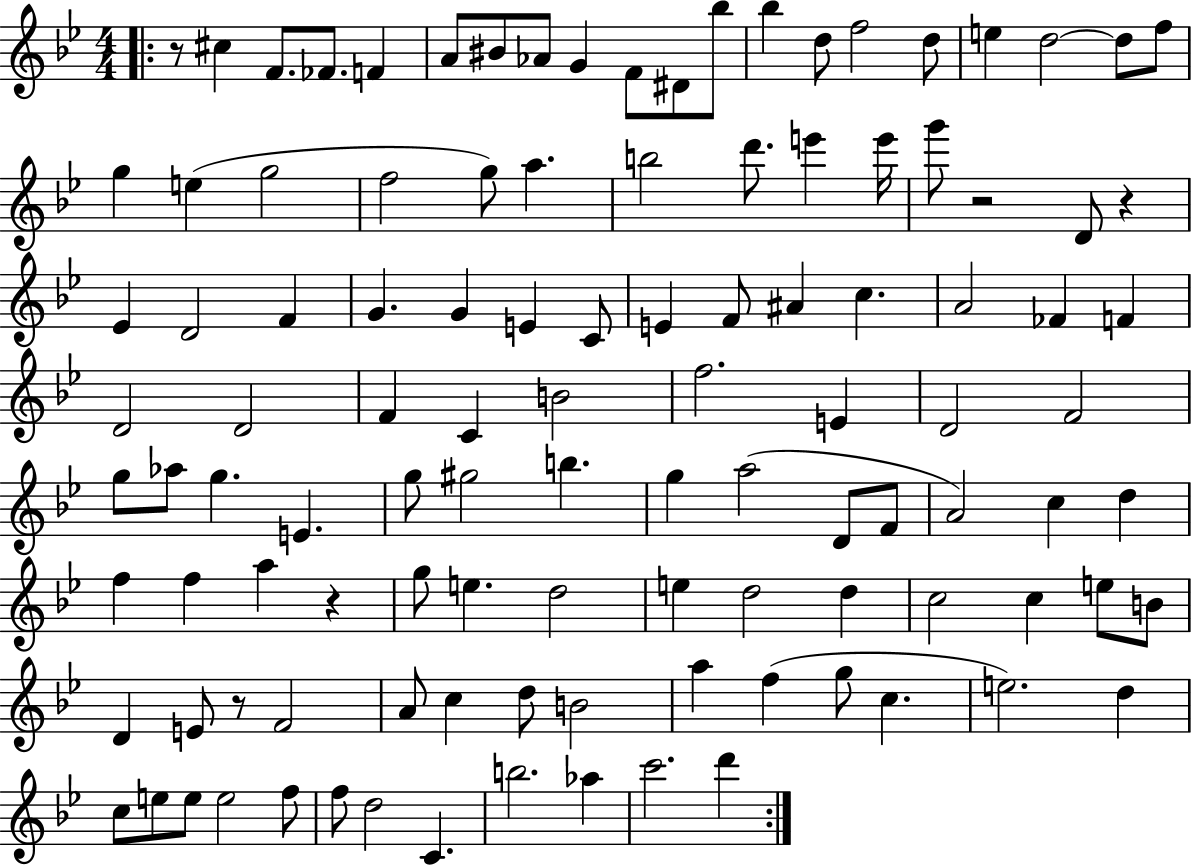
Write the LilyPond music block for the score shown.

{
  \clef treble
  \numericTimeSignature
  \time 4/4
  \key bes \major
  \repeat volta 2 { \bar ".|:" r8 cis''4 f'8. fes'8. f'4 | a'8 bis'8 aes'8 g'4 f'8 dis'8 bes''8 | bes''4 d''8 f''2 d''8 | e''4 d''2~ d''8 f''8 | \break g''4 e''4( g''2 | f''2 g''8) a''4. | b''2 d'''8. e'''4 e'''16 | g'''8 r2 d'8 r4 | \break ees'4 d'2 f'4 | g'4. g'4 e'4 c'8 | e'4 f'8 ais'4 c''4. | a'2 fes'4 f'4 | \break d'2 d'2 | f'4 c'4 b'2 | f''2. e'4 | d'2 f'2 | \break g''8 aes''8 g''4. e'4. | g''8 gis''2 b''4. | g''4 a''2( d'8 f'8 | a'2) c''4 d''4 | \break f''4 f''4 a''4 r4 | g''8 e''4. d''2 | e''4 d''2 d''4 | c''2 c''4 e''8 b'8 | \break d'4 e'8 r8 f'2 | a'8 c''4 d''8 b'2 | a''4 f''4( g''8 c''4. | e''2.) d''4 | \break c''8 e''8 e''8 e''2 f''8 | f''8 d''2 c'4. | b''2. aes''4 | c'''2. d'''4 | \break }
}